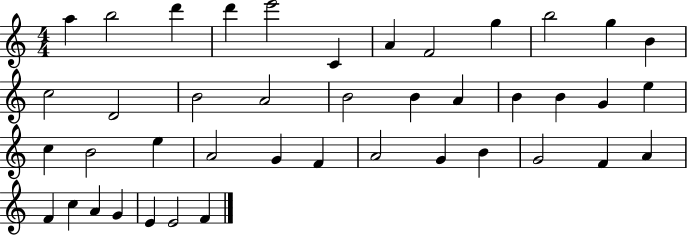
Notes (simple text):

A5/q B5/h D6/q D6/q E6/h C4/q A4/q F4/h G5/q B5/h G5/q B4/q C5/h D4/h B4/h A4/h B4/h B4/q A4/q B4/q B4/q G4/q E5/q C5/q B4/h E5/q A4/h G4/q F4/q A4/h G4/q B4/q G4/h F4/q A4/q F4/q C5/q A4/q G4/q E4/q E4/h F4/q